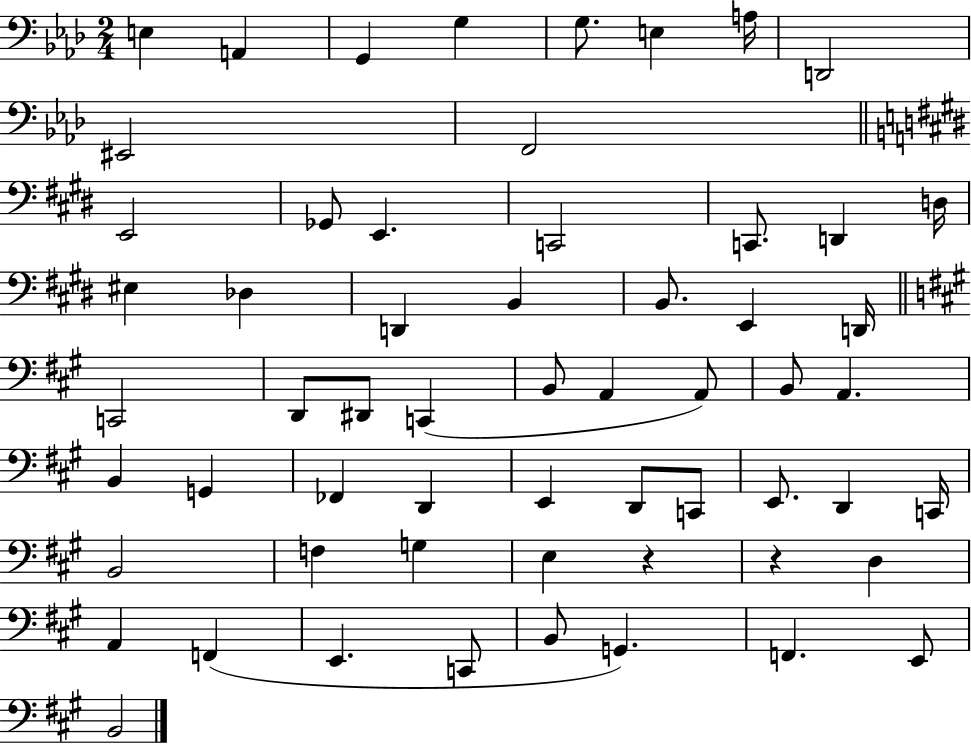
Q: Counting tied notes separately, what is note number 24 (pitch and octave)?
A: D2